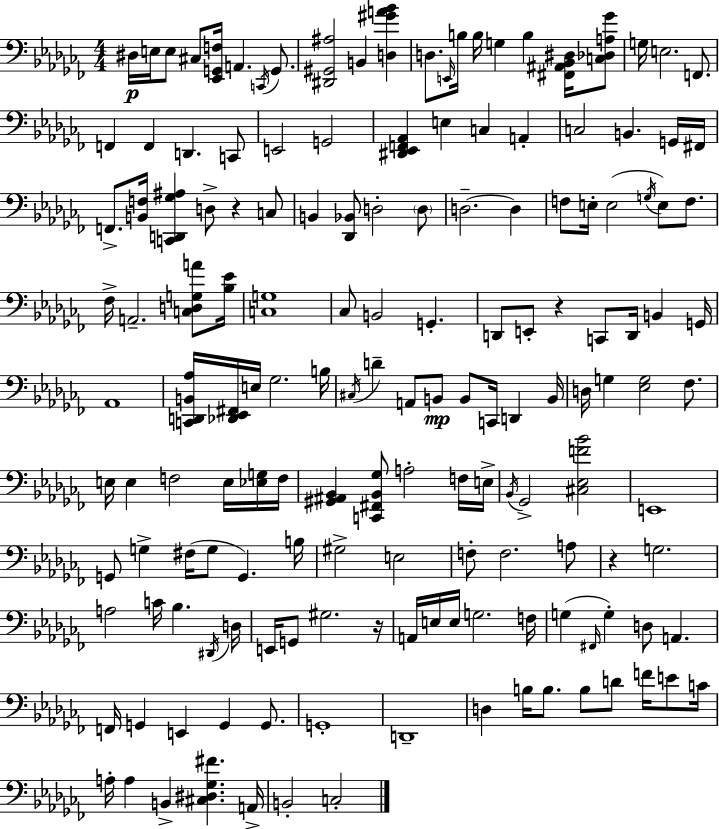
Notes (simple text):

D#3/s E3/s E3/e C#3/e [Eb2,G2,F3]/s A2/q. {C2/s} G2/e. [D#2,G#2,A#3]/h B2/q [D3,G#4,A4,Bb4]/q D3/e. {E2/s} B3/s B3/s G3/q B3/q [F#2,A#2,Bb2,D#3]/s [C3,Db3,A3,Gb4]/e G3/s E3/h. F2/e. F2/q F2/q D2/q. C2/e E2/h G2/h [D#2,Eb2,F2,Ab2]/q E3/q C3/q A2/q C3/h B2/q. G2/s F#2/s F2/e. [B2,F3]/s [C2,D2,Gb3,A#3]/q D3/e R/q C3/e B2/q [Db2,Bb2]/e D3/h D3/e D3/h. D3/q F3/e E3/s E3/h {G3/s} E3/e F3/e. Fb3/s A2/h. [C3,D3,G3,A4]/e [Bb3,Eb4]/s [C3,G3]/w Cb3/e B2/h G2/q. D2/e E2/e R/q C2/e D2/s B2/q G2/s Ab2/w [C2,D2,B2,Ab3]/s [Db2,Eb2,F#2]/s E3/s Gb3/h. B3/s {C#3/s} D4/q A2/e B2/e B2/e C2/s D2/q B2/s D3/s G3/q [Eb3,G3]/h Fb3/e. E3/s E3/q F3/h E3/s [Eb3,G3]/s F3/s [G#2,A#2,Bb2]/q [C2,F#2,Bb2,Gb3]/e A3/h F3/s E3/s {Bb2/s} Gb2/h [C#3,Eb3,F4,Bb4]/h E2/w G2/e G3/q F#3/s G3/e G2/q. B3/s G#3/h E3/h F3/e F3/h. A3/e R/q G3/h. A3/h C4/s Bb3/q. {D#2/s} D3/s E2/s G2/e G#3/h. R/s A2/s E3/s E3/s G3/h. F3/s G3/q {F#2/s} G3/q D3/e A2/q. F2/s G2/q E2/q G2/q G2/e. G2/w D2/w D3/q B3/s B3/e. B3/e D4/e F4/s E4/e C4/s A3/s A3/q B2/q [C#3,D#3,Gb3,F#4]/q. A2/s B2/h C3/h